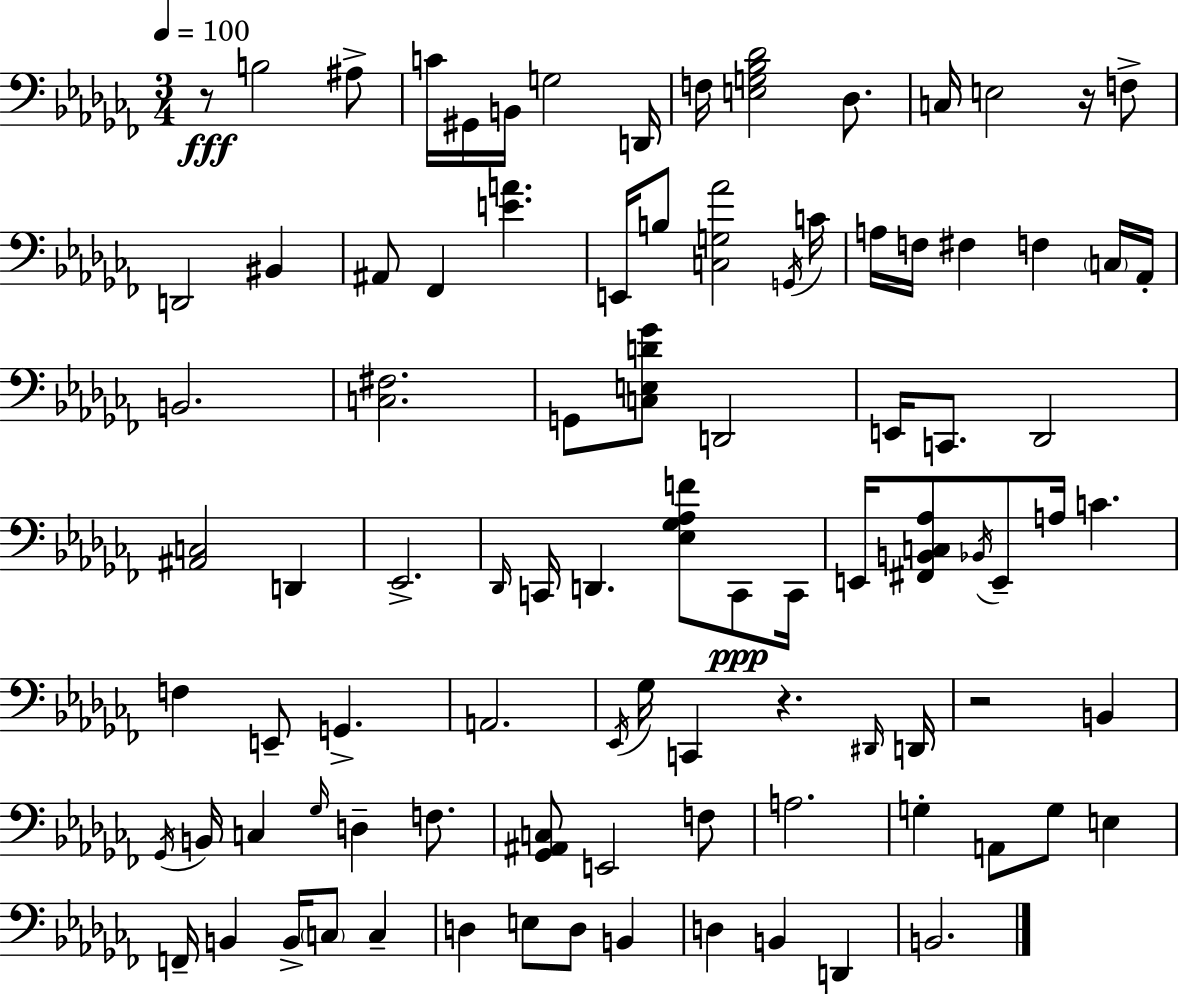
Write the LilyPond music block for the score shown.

{
  \clef bass
  \numericTimeSignature
  \time 3/4
  \key aes \minor
  \tempo 4 = 100
  r8\fff b2 ais8-> | c'16 gis,16 b,16 g2 d,16 | f16 <e g bes des'>2 des8. | c16 e2 r16 f8-> | \break d,2 bis,4 | ais,8 fes,4 <e' a'>4. | e,16 b8 <c g aes'>2 \acciaccatura { g,16 } c'16 | a16 f16 fis4 f4 \parenthesize c16 aes,16-. | \break b,2. | <c fis>2. | g,8 <c e d' ges'>8 d,2 | e,16 c,8. des,2 | \break <ais, c>2 d,4 | ees,2.-> | \grace { des,16 } c,16 d,4. <ees ges aes f'>8 c,8\ppp c,16 | e,16 <fis, b, c aes>8 \acciaccatura { bes,16 } e,8-- a16 c'4. | \break f4 e,8-- g,4.-> | a,2. | \acciaccatura { ees,16 } ges16 c,4 r4. \grace { dis,16 } d,16 | r2 b,4 | \break \acciaccatura { ges,16 } b,16 c4 \grace { ges16 } d4-- f8. | <ges, ais, c>8 e,2 f8 | a2. | g4-. a,8 g8 e4 | \break f,16-- b,4 b,16-> \parenthesize c8 c4-- | d4 e8 d8 b,4 | d4 b,4 d,4 | b,2. | \break \bar "|."
}